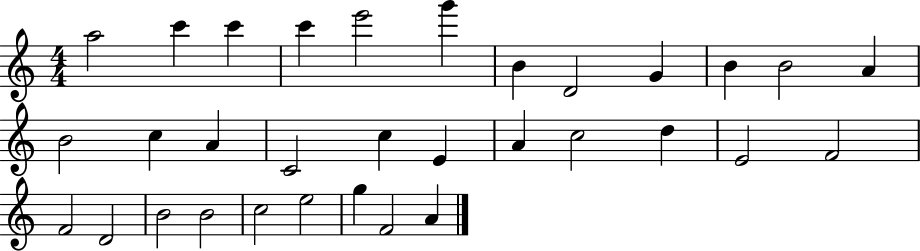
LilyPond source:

{
  \clef treble
  \numericTimeSignature
  \time 4/4
  \key c \major
  a''2 c'''4 c'''4 | c'''4 e'''2 g'''4 | b'4 d'2 g'4 | b'4 b'2 a'4 | \break b'2 c''4 a'4 | c'2 c''4 e'4 | a'4 c''2 d''4 | e'2 f'2 | \break f'2 d'2 | b'2 b'2 | c''2 e''2 | g''4 f'2 a'4 | \break \bar "|."
}